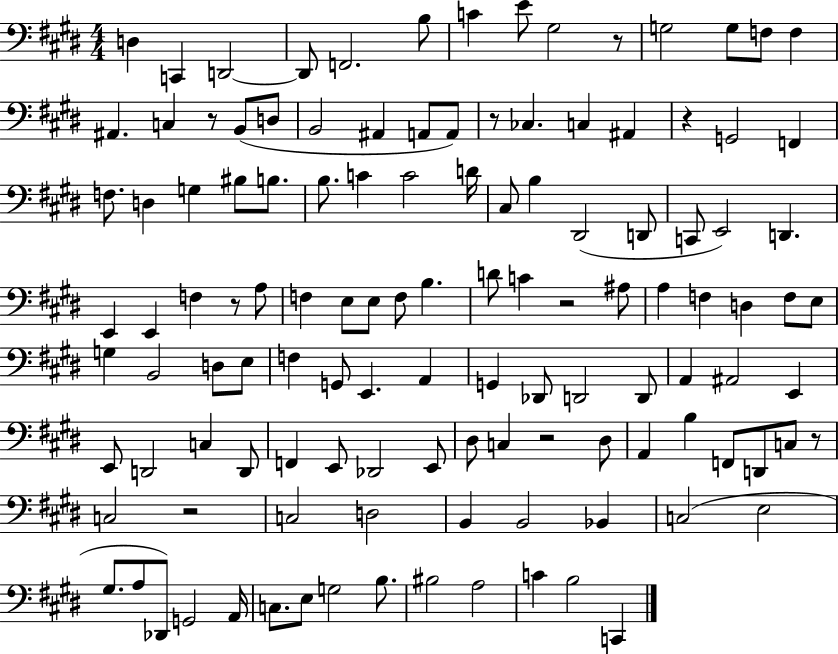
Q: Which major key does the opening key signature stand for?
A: E major